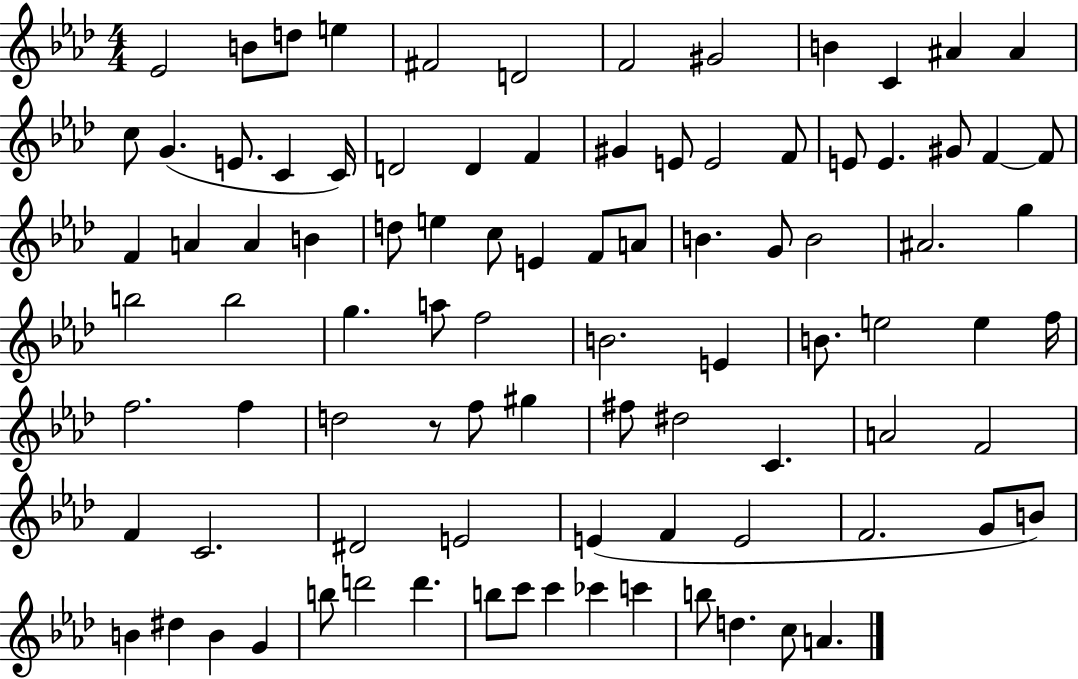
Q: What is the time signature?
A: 4/4